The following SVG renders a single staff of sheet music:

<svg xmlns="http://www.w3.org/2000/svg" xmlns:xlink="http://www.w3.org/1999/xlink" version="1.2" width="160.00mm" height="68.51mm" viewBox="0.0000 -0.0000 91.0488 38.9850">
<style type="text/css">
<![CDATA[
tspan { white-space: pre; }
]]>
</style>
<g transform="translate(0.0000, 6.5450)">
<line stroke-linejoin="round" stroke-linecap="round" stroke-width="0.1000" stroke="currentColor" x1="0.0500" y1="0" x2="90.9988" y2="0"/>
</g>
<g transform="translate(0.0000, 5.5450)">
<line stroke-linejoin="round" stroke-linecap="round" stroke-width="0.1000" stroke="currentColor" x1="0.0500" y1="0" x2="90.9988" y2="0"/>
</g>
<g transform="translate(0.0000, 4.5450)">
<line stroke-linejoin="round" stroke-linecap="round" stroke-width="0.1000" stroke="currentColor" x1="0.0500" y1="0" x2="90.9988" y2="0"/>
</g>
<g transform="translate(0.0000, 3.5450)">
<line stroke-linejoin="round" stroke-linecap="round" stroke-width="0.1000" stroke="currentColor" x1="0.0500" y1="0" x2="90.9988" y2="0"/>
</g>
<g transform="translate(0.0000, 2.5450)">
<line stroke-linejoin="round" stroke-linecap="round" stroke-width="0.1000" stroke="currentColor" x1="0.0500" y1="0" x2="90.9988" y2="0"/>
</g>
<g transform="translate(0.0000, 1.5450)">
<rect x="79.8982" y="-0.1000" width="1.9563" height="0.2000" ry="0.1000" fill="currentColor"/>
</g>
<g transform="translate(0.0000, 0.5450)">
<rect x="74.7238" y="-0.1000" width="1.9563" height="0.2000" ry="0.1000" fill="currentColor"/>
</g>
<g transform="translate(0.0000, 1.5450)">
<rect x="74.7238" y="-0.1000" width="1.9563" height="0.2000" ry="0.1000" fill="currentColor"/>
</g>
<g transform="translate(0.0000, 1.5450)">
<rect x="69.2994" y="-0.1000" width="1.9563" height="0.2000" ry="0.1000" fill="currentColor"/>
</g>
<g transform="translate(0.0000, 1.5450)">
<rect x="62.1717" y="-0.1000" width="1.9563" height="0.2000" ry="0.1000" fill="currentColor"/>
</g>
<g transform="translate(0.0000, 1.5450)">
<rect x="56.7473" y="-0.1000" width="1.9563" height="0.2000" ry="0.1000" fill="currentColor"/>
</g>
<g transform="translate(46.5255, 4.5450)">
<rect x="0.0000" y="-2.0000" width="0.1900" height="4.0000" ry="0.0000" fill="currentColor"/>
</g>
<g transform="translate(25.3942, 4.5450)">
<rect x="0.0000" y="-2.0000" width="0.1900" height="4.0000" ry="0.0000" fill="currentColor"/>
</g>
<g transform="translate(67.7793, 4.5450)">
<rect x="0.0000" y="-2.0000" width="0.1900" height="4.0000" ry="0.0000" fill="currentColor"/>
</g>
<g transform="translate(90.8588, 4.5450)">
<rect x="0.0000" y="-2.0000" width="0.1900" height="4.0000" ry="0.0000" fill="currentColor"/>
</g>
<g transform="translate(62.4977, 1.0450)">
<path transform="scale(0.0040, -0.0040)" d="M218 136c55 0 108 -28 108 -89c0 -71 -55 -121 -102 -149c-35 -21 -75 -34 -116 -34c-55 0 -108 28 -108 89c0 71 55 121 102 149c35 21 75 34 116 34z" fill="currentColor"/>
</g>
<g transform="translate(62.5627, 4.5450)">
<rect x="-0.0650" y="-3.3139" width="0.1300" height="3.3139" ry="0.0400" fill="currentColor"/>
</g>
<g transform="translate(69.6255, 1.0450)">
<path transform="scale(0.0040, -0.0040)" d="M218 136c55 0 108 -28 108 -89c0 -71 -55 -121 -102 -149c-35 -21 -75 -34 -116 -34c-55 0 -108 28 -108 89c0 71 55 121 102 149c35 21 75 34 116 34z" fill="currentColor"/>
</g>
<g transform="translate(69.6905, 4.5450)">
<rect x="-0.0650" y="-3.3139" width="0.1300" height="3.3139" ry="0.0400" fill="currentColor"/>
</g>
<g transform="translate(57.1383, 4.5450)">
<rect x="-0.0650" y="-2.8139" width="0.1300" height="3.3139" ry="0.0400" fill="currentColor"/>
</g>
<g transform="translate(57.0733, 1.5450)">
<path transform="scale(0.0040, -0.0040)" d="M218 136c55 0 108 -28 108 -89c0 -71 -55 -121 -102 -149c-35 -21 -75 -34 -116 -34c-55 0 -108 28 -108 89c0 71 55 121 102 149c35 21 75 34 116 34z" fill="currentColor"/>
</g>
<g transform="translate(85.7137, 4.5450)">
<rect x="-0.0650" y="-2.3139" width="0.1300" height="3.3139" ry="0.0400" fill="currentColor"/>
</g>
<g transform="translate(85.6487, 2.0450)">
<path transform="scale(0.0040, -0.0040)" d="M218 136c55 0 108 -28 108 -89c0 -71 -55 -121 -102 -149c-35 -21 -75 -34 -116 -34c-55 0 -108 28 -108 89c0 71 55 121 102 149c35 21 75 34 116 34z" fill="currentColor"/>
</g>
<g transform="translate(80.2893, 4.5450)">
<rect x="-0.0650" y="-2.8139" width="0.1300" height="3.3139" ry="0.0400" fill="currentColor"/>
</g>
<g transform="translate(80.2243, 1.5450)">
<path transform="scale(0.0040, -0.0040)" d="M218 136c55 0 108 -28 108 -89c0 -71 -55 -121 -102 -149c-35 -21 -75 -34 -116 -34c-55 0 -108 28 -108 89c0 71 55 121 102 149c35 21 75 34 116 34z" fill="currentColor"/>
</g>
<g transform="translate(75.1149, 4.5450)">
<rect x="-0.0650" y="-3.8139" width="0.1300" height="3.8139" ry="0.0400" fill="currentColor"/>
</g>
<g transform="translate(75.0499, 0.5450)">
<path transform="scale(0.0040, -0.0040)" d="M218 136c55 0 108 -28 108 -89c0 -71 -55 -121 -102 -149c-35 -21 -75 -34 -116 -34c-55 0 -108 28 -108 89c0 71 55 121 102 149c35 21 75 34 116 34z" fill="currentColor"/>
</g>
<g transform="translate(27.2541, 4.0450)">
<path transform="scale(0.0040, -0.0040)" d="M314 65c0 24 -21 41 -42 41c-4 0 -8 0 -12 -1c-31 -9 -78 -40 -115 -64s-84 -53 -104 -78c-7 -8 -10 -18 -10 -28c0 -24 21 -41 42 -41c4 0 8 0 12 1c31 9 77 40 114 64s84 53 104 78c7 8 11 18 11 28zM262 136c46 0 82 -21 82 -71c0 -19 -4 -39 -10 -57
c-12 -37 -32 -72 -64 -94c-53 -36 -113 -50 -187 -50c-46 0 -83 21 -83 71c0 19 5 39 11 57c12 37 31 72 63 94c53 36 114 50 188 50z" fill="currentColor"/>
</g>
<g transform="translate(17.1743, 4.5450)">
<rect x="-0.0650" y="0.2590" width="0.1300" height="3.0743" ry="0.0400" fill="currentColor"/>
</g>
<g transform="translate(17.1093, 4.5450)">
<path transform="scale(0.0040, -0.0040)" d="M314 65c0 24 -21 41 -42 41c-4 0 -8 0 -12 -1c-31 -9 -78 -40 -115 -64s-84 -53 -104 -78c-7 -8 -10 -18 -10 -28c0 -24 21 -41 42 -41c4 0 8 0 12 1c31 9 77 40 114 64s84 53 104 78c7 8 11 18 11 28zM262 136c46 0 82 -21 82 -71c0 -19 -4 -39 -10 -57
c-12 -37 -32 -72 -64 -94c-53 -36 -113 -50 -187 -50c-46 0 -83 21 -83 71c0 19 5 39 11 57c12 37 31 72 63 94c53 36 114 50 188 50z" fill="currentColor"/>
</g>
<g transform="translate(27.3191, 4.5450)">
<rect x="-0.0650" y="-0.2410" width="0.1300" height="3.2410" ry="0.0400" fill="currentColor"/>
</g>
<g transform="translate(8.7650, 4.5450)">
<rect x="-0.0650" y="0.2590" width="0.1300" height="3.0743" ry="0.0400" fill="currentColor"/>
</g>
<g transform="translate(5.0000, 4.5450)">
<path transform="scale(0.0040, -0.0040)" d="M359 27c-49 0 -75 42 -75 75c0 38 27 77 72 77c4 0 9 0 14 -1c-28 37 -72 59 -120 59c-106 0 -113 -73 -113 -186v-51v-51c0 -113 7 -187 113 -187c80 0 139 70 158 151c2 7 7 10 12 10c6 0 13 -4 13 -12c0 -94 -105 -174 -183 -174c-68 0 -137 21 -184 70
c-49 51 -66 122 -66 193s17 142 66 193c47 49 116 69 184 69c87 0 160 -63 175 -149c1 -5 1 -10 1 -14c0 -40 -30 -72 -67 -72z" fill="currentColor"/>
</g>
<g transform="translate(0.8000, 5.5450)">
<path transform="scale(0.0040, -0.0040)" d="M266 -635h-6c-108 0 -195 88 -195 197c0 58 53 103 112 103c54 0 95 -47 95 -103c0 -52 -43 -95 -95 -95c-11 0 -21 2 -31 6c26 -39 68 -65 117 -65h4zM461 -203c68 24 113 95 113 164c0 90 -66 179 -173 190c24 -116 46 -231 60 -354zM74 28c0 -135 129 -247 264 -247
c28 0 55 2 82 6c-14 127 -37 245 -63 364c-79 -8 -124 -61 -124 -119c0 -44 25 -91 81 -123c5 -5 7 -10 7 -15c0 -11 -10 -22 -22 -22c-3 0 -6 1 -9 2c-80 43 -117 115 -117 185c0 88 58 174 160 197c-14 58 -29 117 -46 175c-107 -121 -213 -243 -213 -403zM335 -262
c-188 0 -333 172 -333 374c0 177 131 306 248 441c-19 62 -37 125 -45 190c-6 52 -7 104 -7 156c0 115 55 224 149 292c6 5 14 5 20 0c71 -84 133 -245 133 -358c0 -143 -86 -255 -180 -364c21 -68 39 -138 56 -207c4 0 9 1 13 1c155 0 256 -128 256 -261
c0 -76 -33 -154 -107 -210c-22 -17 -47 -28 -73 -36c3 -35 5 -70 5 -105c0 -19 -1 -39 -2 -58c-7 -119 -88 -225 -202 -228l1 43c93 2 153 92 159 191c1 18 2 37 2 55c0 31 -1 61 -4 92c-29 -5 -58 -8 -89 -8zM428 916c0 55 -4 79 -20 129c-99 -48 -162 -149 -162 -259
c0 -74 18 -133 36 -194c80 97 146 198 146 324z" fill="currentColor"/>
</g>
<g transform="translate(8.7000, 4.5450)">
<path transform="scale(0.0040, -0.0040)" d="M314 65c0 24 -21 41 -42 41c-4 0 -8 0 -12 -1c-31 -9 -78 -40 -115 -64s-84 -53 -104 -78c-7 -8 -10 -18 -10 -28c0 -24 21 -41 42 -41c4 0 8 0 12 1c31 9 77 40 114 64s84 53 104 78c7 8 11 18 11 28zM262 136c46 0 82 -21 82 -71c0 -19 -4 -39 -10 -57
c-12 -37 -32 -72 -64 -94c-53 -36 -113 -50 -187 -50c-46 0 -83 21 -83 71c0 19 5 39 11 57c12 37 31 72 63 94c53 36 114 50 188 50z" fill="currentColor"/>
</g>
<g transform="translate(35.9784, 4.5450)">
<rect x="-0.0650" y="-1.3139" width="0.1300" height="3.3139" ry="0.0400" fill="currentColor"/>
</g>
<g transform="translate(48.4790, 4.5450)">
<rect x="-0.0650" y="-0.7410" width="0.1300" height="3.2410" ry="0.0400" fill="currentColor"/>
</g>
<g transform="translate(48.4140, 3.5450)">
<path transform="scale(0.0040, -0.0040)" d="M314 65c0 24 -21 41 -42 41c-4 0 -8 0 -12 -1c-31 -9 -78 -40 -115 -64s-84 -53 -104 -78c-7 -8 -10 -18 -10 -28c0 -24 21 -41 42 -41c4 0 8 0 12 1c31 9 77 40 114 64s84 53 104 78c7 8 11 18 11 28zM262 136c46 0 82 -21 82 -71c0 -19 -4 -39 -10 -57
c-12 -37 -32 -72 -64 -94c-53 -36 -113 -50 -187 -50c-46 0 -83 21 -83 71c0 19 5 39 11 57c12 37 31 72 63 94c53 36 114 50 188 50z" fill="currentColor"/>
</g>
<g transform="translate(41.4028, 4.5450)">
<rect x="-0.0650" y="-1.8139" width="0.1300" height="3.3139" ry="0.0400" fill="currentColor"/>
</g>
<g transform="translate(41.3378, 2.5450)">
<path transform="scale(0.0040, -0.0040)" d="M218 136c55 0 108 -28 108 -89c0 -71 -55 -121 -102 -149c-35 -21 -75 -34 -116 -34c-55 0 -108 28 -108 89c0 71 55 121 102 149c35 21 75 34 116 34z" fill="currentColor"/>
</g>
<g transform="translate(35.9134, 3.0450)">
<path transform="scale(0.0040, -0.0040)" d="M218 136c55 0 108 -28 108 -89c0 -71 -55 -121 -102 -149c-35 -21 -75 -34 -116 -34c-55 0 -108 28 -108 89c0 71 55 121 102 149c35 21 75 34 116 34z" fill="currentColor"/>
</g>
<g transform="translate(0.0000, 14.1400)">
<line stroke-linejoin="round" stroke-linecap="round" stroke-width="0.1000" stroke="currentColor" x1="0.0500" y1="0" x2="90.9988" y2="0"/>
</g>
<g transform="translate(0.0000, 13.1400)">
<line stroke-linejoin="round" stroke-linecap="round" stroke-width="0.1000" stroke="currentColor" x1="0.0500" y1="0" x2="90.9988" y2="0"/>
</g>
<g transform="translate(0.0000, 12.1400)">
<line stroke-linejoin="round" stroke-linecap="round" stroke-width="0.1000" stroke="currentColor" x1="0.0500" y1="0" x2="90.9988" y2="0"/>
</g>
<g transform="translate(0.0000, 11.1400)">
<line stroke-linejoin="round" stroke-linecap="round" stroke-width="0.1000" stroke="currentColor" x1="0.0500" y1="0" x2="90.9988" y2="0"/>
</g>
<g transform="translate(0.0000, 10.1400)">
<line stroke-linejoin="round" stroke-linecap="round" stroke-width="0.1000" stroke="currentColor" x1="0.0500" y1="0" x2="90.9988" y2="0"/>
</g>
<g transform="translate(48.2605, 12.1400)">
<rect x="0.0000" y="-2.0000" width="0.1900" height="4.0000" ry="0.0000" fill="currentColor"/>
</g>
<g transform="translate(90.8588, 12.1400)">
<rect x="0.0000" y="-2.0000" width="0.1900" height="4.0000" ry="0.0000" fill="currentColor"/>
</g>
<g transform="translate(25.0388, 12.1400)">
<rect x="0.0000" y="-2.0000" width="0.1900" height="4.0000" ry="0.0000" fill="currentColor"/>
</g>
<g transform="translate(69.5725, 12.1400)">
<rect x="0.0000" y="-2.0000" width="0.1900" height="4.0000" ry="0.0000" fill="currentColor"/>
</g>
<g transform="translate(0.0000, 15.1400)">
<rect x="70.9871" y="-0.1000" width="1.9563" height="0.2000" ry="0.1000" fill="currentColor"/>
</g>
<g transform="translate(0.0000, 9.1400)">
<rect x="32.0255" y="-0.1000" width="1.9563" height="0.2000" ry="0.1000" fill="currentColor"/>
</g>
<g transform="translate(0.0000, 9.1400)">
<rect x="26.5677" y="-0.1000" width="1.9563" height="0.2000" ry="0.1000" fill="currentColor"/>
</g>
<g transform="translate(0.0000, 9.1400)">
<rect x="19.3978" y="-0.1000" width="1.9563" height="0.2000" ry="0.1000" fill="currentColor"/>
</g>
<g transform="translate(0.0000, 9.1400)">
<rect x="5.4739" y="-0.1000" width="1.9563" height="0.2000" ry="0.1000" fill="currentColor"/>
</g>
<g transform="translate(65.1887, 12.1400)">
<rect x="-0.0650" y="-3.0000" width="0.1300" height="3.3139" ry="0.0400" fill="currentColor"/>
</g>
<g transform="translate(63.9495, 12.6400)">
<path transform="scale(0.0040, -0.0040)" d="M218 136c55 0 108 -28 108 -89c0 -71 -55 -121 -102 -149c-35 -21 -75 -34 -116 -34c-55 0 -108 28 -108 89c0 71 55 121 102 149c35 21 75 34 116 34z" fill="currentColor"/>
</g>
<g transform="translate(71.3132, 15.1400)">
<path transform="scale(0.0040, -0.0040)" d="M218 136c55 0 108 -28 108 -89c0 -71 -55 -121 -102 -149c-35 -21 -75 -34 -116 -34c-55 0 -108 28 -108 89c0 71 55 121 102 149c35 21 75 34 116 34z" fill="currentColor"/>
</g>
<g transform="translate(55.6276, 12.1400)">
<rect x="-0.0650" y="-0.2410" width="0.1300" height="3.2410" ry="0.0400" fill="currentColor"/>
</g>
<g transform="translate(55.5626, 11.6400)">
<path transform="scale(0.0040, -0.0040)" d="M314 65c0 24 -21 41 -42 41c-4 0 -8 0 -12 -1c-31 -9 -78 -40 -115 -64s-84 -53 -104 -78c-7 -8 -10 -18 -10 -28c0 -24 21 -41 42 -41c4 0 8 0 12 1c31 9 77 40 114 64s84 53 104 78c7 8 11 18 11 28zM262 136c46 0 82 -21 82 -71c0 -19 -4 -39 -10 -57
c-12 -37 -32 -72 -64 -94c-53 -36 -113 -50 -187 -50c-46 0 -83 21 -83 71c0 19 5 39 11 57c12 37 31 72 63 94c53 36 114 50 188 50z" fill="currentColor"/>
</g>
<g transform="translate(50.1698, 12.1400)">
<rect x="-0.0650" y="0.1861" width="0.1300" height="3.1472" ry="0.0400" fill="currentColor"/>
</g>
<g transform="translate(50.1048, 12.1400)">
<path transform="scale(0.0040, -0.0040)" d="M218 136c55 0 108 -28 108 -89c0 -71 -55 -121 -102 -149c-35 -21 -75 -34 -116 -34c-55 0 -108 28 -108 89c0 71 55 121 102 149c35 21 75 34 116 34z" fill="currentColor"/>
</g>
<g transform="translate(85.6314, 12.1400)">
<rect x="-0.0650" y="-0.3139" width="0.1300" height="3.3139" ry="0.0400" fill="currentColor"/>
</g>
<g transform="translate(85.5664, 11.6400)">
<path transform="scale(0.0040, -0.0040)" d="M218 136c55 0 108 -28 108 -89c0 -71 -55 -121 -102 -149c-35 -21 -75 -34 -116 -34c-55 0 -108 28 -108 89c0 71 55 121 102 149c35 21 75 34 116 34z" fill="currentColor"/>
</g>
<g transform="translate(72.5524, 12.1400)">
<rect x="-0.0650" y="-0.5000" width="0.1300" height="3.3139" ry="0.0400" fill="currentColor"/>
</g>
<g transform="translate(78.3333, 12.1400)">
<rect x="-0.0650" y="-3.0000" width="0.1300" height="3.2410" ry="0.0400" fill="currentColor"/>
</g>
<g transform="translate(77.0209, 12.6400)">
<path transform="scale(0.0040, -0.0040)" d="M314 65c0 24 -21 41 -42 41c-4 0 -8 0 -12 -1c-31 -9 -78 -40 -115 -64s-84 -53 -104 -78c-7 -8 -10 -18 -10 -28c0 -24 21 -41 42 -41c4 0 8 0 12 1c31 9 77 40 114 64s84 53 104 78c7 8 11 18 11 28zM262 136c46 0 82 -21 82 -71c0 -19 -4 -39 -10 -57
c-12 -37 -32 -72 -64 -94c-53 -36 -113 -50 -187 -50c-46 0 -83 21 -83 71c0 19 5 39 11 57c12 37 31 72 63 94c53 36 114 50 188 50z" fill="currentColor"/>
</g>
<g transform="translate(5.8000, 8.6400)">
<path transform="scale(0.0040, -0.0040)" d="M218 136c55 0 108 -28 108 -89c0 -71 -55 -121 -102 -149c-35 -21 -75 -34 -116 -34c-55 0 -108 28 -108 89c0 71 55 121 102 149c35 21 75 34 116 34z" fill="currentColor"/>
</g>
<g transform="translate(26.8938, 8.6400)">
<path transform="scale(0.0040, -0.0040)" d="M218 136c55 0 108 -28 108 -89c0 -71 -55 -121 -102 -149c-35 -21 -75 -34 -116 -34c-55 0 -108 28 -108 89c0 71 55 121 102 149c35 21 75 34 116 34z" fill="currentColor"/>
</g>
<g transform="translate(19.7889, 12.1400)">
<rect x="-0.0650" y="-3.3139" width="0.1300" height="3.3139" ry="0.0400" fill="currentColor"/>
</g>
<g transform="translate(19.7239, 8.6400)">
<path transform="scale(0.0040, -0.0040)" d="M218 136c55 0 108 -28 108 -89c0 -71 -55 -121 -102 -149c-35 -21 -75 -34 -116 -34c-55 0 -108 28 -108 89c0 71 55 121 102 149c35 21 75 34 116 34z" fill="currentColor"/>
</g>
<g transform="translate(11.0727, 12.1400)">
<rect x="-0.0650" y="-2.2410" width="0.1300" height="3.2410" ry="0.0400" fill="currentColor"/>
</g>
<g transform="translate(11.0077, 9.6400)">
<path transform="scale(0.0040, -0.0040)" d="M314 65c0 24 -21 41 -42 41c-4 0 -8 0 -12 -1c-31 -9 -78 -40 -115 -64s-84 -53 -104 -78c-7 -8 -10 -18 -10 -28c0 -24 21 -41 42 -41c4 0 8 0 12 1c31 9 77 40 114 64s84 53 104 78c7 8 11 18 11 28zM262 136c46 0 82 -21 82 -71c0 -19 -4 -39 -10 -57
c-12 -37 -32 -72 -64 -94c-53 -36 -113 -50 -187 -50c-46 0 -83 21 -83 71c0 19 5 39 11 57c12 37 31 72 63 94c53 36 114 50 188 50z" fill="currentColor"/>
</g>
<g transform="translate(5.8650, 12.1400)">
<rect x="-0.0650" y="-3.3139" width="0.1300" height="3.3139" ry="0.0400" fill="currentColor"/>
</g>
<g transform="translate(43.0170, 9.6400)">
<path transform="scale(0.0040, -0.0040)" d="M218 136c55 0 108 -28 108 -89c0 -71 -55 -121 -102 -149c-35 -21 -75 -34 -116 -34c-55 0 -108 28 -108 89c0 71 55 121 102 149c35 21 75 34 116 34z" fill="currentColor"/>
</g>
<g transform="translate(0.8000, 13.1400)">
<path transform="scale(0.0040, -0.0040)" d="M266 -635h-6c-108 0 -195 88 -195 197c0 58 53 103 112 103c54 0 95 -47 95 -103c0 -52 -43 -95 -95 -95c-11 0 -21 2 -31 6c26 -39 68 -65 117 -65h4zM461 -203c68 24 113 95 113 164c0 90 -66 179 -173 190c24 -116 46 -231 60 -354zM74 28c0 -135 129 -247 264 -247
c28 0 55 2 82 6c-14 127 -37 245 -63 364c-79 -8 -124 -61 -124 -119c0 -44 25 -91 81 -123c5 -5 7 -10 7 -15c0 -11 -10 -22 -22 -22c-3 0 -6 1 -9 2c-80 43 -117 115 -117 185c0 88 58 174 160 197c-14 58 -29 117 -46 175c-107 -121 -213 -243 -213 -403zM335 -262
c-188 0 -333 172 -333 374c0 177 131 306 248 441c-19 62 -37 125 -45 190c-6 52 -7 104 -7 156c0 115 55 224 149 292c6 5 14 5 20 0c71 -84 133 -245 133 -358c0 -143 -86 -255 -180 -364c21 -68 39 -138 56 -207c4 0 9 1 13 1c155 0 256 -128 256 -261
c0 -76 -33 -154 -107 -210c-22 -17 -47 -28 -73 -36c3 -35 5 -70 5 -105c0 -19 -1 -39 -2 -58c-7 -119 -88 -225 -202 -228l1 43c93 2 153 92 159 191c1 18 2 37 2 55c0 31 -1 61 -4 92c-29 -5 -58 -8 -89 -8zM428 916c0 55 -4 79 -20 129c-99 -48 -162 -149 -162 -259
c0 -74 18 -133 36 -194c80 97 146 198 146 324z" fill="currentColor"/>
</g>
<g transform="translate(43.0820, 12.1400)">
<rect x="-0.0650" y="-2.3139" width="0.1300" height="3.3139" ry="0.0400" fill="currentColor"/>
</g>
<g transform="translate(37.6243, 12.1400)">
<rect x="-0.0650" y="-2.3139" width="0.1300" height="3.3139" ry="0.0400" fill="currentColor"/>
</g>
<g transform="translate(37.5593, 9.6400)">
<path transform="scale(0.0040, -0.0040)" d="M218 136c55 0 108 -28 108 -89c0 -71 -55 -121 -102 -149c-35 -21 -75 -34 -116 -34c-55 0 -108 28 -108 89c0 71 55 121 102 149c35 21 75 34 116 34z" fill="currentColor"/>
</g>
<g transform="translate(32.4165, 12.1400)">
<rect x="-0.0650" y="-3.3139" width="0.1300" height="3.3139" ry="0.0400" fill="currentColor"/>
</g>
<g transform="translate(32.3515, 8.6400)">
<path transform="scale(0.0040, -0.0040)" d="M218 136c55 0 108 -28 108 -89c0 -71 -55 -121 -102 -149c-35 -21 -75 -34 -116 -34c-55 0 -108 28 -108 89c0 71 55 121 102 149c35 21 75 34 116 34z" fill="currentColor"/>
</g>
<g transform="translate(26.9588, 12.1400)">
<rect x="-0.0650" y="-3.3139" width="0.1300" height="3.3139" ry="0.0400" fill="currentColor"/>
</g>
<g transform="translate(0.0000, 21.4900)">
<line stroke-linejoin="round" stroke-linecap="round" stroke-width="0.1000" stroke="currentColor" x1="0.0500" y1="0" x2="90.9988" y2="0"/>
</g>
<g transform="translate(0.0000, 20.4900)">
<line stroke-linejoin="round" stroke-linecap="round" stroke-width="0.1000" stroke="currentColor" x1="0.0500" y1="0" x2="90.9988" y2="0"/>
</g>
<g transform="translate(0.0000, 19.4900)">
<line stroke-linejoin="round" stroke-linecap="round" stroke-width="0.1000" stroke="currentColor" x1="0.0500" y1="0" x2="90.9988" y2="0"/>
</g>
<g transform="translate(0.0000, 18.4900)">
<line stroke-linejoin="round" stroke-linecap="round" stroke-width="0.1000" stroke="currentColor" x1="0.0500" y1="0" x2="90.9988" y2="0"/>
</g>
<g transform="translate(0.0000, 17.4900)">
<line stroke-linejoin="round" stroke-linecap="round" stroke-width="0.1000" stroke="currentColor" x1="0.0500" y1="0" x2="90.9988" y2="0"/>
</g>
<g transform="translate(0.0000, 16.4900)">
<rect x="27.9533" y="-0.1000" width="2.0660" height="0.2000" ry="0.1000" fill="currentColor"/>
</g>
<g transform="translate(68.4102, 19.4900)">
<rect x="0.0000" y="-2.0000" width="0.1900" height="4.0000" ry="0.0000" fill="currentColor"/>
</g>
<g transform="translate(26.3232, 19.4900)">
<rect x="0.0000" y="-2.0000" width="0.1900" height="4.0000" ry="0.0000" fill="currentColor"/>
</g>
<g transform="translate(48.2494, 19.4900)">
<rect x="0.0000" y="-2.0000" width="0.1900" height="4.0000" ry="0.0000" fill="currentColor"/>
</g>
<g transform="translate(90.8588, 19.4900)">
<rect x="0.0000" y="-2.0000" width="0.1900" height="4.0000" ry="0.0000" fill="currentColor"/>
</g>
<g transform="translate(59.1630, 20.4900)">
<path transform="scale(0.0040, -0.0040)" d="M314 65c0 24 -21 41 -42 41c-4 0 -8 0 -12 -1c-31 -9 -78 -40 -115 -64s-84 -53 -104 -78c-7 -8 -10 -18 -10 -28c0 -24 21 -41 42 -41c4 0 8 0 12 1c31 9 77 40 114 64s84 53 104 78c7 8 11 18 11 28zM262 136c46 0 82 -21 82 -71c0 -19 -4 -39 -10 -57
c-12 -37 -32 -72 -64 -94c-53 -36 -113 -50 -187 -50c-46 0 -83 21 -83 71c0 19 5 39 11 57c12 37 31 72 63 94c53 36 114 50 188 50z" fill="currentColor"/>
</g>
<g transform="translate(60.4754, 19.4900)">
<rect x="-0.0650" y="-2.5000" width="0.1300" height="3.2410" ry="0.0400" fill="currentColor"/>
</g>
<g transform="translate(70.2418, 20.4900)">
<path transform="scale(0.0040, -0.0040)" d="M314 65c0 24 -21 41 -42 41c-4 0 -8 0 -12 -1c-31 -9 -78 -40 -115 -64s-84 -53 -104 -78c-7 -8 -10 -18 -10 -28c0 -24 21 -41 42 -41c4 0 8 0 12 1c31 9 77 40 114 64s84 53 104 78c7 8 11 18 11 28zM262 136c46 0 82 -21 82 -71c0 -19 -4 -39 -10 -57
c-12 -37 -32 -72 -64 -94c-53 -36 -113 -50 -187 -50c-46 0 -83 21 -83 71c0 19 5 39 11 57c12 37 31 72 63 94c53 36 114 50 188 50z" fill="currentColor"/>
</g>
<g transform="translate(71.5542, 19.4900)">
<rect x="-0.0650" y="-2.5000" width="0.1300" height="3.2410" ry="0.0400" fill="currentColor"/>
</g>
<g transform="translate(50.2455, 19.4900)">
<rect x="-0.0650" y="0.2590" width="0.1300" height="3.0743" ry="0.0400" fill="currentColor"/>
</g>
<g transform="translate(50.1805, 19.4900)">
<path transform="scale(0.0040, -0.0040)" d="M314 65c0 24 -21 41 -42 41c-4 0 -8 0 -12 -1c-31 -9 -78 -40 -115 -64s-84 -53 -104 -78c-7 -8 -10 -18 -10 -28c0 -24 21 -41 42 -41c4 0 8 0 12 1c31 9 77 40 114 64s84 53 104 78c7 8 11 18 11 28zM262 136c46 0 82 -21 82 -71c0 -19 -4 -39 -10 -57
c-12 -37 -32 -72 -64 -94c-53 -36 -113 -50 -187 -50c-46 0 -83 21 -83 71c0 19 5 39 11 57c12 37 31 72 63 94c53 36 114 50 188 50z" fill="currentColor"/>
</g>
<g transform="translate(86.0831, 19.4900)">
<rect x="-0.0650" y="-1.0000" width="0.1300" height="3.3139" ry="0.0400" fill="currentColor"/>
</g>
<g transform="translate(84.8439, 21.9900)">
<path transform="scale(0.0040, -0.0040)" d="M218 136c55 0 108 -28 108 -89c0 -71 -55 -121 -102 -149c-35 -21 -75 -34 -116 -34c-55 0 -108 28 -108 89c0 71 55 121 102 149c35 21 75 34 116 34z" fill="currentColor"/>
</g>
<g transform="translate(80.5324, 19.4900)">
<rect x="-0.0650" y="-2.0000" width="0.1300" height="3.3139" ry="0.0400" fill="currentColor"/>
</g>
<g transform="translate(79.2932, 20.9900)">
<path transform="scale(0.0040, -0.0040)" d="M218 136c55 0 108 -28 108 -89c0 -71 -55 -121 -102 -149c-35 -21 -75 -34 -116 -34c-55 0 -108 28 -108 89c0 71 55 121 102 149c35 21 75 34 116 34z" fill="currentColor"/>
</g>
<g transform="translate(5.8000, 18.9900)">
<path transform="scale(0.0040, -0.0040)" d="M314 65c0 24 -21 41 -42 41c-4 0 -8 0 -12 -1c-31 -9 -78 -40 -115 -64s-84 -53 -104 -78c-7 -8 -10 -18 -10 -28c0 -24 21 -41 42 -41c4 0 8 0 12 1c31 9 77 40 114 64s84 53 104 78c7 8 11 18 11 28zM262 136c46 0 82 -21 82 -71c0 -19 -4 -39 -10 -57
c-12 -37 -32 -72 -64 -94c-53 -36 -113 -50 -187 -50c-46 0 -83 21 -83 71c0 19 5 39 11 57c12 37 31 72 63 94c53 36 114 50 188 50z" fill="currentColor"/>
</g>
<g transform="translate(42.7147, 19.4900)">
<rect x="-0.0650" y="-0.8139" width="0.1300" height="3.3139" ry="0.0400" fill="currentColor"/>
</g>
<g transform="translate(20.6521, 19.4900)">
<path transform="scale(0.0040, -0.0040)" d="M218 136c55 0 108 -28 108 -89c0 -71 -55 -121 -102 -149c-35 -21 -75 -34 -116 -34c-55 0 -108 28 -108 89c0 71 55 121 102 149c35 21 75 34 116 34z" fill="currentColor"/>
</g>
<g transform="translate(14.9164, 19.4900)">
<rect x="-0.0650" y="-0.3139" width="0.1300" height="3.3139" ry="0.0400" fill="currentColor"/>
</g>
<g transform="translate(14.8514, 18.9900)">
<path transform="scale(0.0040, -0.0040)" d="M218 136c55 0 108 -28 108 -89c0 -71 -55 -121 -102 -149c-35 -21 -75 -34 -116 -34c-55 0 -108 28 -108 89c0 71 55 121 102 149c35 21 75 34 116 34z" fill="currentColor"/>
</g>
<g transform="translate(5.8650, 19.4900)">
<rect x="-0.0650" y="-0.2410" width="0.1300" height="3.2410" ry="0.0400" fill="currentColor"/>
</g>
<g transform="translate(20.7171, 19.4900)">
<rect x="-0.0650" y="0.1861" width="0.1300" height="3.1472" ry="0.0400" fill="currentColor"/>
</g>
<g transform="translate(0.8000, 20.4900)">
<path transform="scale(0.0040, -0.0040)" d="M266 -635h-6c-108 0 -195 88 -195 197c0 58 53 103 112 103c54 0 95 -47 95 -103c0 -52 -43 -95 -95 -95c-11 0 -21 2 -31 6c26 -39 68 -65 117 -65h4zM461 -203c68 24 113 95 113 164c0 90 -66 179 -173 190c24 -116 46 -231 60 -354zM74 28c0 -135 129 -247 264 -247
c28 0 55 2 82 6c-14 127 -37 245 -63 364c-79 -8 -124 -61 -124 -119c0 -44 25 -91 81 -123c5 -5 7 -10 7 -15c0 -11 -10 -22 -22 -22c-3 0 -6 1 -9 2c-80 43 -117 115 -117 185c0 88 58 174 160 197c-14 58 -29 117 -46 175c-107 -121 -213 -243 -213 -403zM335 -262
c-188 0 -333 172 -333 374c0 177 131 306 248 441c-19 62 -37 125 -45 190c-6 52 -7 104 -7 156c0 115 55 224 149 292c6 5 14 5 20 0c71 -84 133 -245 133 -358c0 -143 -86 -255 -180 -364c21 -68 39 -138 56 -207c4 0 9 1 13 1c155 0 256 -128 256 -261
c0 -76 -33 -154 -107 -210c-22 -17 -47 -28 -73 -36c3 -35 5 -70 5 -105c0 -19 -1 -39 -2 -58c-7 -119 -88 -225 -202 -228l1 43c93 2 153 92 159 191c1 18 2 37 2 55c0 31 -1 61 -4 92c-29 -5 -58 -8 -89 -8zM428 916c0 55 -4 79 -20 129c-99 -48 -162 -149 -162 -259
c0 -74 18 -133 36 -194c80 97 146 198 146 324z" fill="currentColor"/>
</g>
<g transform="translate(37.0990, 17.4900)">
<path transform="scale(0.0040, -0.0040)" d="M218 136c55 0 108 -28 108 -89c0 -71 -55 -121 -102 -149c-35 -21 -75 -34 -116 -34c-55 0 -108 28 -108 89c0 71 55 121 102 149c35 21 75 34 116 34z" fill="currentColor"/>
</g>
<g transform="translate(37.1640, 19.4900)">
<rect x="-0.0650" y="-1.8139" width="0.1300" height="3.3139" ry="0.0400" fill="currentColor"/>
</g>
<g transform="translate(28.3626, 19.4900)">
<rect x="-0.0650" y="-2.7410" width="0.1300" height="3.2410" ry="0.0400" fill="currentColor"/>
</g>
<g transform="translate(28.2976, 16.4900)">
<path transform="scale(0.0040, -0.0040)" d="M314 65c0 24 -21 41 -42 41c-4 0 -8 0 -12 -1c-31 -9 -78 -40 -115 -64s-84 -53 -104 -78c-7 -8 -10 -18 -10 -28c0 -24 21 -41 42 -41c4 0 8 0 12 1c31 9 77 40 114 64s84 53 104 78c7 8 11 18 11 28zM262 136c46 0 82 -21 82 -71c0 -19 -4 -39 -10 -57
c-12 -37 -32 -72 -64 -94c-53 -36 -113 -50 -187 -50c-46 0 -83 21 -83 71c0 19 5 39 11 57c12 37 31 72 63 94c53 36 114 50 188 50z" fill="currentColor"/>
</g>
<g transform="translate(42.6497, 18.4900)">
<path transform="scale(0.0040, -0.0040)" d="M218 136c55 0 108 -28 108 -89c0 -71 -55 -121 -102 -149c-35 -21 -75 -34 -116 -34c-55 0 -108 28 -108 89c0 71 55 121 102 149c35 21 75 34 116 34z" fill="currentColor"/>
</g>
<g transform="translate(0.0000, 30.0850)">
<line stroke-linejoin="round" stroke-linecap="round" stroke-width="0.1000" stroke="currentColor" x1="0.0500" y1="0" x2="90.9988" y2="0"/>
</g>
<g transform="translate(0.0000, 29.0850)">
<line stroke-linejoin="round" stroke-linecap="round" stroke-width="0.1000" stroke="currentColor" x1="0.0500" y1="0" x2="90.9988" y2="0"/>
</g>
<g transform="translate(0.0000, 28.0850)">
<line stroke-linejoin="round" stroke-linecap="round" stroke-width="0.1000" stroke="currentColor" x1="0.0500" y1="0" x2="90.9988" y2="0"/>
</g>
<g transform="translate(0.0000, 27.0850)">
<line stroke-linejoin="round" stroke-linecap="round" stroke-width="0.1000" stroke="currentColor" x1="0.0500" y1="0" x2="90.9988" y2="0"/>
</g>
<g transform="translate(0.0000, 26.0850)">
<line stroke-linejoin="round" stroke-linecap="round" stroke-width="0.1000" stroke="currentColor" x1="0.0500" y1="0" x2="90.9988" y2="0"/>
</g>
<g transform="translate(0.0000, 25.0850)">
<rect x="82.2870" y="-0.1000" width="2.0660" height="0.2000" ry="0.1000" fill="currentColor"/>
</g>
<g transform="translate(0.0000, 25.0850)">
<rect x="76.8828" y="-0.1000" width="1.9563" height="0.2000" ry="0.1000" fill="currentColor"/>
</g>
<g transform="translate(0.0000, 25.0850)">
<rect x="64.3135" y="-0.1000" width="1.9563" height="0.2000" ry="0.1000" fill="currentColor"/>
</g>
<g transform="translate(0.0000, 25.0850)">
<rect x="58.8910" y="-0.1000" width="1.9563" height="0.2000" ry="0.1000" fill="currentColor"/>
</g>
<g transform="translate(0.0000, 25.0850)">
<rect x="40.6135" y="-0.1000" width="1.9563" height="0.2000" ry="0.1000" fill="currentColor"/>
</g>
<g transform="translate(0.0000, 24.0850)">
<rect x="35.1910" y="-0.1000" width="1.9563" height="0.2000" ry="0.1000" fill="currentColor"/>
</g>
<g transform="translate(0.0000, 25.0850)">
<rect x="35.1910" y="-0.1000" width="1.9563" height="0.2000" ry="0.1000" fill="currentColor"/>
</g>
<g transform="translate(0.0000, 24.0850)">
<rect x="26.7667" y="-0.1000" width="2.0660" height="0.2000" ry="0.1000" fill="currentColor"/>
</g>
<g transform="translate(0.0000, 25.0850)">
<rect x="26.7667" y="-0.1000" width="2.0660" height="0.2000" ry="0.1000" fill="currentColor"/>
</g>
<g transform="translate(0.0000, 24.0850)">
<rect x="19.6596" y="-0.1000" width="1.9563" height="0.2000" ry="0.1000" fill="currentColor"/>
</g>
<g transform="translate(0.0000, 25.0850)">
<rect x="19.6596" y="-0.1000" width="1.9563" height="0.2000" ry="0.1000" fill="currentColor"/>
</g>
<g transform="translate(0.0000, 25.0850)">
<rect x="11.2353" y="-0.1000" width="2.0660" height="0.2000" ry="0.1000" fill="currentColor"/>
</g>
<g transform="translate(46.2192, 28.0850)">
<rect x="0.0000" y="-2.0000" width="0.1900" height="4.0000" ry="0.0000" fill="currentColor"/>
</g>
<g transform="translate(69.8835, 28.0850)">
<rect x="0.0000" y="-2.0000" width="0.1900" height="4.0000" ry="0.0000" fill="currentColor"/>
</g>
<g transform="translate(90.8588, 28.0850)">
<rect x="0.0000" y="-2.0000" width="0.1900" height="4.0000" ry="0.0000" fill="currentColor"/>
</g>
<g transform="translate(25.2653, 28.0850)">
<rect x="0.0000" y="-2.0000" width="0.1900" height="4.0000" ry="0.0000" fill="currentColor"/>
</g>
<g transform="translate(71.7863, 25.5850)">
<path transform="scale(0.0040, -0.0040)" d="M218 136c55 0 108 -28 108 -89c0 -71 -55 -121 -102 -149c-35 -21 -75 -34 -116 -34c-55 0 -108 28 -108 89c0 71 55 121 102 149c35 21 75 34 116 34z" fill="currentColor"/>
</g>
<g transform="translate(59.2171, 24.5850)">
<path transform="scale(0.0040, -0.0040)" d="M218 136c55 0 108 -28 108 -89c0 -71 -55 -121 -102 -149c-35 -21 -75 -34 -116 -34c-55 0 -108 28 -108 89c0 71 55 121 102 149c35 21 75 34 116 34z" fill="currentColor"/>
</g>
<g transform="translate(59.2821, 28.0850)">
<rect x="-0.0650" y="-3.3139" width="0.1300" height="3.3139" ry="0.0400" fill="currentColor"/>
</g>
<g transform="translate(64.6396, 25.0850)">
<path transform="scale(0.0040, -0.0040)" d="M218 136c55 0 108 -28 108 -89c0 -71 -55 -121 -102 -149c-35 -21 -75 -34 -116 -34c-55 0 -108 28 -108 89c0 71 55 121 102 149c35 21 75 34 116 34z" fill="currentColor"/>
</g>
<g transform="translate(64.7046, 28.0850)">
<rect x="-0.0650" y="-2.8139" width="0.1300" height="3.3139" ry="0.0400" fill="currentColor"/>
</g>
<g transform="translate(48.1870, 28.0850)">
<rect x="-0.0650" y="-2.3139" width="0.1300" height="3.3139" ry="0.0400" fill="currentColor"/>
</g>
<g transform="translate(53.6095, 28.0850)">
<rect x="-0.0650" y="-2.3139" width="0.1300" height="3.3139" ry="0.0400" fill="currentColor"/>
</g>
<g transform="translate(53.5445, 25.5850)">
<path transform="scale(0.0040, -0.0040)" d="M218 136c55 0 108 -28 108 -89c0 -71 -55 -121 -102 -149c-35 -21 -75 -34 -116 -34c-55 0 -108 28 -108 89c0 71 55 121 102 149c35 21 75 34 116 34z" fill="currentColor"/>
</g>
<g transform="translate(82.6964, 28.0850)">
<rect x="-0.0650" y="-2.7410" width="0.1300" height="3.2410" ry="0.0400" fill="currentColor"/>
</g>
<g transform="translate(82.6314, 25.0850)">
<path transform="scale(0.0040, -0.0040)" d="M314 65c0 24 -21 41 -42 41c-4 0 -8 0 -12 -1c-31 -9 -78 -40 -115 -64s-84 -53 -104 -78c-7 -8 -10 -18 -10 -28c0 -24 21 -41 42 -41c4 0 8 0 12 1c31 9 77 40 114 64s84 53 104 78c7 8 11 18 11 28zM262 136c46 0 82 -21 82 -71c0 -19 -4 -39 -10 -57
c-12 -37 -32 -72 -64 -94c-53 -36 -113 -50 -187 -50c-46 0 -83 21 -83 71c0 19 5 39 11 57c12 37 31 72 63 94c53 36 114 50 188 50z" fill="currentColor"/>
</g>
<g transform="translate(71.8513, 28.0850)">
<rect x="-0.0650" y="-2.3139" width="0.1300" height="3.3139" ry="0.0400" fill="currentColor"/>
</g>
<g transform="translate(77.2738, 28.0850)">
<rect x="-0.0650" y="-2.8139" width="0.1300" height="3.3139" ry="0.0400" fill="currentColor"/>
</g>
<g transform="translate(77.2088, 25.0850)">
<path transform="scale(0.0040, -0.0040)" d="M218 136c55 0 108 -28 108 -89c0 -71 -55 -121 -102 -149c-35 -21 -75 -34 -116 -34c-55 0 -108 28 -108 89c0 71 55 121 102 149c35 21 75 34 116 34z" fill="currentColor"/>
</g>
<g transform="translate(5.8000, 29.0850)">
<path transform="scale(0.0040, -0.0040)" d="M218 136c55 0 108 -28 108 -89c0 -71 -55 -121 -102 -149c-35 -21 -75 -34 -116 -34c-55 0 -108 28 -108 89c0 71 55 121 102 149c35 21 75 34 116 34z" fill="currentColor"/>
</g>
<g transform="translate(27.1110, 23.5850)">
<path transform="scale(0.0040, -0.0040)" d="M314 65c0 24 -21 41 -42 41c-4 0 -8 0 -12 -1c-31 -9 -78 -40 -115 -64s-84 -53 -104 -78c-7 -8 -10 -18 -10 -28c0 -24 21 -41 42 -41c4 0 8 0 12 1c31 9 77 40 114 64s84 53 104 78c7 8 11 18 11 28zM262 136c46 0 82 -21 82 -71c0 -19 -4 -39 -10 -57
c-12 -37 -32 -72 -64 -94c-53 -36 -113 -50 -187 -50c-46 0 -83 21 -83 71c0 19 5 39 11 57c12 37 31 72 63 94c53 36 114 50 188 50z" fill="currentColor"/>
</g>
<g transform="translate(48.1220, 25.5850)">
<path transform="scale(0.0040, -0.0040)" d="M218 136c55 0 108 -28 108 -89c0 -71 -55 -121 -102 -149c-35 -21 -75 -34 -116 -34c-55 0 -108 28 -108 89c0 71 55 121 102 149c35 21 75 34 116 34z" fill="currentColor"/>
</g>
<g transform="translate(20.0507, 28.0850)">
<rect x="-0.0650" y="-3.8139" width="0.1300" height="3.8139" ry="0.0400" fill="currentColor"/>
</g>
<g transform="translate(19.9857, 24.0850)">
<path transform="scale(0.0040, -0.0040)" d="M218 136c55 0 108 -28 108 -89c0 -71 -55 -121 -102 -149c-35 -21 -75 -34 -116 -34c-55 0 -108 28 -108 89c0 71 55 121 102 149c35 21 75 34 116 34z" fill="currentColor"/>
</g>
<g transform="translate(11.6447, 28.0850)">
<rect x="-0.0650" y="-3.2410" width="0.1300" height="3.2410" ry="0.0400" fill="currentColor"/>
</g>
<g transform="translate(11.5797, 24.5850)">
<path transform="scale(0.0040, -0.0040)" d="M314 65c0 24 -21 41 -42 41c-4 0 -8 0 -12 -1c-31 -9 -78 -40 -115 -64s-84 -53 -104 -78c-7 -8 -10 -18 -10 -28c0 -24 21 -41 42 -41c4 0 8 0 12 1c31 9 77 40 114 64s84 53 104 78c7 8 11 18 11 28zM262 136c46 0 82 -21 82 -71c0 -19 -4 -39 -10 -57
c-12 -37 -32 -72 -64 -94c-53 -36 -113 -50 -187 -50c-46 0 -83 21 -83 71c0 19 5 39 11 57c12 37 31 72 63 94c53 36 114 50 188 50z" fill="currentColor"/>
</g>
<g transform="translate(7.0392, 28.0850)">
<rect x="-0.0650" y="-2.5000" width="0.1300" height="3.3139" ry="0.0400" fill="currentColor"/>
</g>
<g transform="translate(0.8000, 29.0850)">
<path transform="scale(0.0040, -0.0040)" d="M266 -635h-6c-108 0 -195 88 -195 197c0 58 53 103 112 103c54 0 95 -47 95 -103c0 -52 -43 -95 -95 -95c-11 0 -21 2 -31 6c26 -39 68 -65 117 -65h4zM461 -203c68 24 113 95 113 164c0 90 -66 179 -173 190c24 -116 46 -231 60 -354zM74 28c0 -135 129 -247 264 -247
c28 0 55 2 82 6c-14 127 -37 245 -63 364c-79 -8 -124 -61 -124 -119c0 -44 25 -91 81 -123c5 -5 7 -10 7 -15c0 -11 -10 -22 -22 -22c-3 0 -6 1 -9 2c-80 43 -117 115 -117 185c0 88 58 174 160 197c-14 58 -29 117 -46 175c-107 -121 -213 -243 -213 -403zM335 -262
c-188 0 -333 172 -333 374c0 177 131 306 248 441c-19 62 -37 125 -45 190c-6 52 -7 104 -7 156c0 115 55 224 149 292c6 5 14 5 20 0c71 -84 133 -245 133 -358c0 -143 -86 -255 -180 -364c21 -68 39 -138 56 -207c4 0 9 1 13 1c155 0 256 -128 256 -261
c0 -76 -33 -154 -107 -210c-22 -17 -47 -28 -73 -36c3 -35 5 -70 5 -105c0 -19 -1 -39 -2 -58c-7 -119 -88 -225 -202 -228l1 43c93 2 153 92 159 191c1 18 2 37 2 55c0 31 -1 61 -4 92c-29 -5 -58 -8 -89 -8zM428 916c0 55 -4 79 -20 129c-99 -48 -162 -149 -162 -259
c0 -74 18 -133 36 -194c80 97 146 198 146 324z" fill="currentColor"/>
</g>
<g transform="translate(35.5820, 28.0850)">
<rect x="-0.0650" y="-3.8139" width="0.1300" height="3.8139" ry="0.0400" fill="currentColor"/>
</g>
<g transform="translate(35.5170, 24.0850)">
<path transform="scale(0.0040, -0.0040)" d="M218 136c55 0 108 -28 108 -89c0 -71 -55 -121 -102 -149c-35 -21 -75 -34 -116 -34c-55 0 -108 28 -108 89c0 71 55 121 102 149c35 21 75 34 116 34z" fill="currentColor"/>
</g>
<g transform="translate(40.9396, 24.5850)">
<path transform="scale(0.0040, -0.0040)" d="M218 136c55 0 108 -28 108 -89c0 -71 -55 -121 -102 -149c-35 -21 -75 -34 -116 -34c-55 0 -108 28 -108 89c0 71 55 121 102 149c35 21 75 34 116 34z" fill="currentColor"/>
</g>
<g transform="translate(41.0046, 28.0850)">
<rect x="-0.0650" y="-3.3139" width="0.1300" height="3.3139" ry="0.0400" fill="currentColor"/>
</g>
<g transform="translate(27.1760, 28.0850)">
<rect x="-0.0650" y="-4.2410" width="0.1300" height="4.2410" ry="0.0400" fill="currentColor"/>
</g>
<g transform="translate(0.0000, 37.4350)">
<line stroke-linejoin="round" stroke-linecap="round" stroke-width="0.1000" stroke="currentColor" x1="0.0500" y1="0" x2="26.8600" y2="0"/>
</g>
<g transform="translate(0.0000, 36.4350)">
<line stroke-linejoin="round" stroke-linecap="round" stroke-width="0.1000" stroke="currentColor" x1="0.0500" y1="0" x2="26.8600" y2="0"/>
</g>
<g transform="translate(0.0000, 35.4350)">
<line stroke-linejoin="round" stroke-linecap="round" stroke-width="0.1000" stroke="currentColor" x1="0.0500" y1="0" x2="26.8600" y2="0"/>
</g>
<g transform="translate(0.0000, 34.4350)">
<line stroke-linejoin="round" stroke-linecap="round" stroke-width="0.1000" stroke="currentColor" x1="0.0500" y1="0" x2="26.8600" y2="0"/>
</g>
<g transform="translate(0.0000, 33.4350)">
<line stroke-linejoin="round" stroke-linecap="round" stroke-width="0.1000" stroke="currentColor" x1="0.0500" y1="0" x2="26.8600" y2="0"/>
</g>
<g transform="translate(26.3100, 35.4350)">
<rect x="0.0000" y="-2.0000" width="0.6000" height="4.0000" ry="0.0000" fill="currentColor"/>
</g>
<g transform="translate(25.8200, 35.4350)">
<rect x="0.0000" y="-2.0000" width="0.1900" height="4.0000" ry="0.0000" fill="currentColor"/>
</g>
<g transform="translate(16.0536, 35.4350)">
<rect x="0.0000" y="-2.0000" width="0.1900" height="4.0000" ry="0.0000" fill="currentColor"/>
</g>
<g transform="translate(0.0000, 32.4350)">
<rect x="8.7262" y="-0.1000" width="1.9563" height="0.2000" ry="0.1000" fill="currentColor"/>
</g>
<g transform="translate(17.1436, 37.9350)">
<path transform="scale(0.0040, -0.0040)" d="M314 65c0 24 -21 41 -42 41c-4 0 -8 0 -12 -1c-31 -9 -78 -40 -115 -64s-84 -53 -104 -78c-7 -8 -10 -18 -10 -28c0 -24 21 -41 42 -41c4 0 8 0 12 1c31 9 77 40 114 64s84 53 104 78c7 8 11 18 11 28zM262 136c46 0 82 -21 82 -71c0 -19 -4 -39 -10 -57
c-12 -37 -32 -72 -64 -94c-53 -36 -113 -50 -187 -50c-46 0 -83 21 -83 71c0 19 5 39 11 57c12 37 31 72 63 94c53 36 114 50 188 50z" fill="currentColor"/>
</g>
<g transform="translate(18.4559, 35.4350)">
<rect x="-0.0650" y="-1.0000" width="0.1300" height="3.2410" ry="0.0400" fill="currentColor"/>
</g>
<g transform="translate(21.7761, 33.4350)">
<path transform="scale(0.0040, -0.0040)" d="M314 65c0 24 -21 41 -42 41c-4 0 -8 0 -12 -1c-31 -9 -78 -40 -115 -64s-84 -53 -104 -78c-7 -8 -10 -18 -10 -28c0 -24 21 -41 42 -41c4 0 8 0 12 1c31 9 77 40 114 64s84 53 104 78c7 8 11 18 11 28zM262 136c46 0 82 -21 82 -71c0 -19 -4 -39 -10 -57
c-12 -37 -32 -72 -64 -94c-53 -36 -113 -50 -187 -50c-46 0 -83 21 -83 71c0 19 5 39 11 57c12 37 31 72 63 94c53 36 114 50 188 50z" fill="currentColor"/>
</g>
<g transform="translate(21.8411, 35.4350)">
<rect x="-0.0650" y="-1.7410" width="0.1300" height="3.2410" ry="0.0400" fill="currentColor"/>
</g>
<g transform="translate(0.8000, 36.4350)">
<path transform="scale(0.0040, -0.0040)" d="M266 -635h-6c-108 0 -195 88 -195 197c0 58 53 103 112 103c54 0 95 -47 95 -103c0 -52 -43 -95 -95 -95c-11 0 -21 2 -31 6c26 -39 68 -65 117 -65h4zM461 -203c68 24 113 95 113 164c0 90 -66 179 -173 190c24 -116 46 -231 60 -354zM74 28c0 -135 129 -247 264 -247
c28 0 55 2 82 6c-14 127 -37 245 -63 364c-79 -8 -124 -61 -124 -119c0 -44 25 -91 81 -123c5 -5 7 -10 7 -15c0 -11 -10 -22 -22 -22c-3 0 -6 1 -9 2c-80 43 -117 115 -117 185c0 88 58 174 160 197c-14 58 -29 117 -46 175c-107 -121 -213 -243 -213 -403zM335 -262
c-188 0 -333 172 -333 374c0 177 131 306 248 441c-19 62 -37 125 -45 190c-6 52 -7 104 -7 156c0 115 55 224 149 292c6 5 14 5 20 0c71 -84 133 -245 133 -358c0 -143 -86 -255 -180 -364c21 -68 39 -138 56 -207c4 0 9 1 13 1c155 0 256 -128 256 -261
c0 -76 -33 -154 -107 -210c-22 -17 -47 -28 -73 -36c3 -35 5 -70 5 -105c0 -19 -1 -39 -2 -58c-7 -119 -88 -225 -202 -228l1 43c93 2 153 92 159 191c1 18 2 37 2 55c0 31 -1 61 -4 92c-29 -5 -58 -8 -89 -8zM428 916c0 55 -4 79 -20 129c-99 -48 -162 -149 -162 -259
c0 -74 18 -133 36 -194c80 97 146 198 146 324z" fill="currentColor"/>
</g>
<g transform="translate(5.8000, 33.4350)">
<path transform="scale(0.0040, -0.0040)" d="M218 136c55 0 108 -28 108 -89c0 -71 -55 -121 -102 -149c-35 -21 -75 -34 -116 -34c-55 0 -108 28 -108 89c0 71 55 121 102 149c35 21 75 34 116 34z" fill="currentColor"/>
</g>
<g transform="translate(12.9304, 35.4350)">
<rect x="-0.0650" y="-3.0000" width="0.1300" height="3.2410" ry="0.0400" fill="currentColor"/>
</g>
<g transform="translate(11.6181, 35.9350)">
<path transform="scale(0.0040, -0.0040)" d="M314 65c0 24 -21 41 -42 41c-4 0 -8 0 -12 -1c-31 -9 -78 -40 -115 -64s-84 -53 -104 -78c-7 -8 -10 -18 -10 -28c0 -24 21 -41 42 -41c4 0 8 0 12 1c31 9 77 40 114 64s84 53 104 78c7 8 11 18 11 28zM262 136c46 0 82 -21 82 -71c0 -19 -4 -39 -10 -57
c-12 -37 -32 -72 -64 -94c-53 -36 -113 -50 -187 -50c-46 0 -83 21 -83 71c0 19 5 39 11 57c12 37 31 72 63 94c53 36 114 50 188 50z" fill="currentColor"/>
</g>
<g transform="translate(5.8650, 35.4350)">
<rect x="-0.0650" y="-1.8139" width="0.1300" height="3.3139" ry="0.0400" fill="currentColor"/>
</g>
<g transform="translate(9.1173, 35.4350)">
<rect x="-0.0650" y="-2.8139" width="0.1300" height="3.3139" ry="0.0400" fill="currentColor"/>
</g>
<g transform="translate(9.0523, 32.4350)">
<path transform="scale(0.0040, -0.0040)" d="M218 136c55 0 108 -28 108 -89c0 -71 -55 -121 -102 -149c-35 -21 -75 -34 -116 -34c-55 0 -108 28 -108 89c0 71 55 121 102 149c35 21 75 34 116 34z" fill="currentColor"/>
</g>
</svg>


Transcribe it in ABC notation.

X:1
T:
M:C
L:1/8
K:C
B4 B4 | c4 e2 f2 | d4 a2 b2 | b2 c'2 a2 g2 |
b2 g4 b2 | b2 b2 g2 g2 | B2 c4 A2 | C2 A4 c2 |
c4 c2 B2 | a4 f2 d2 | B4 G4 | G4 F2 D2 |
G2 b4 c'2 | d'4 c'2 b2 | g2 g2 b2 a2 | g2 a2 a4 |
f2 a2 A4 | D4 f4 |]